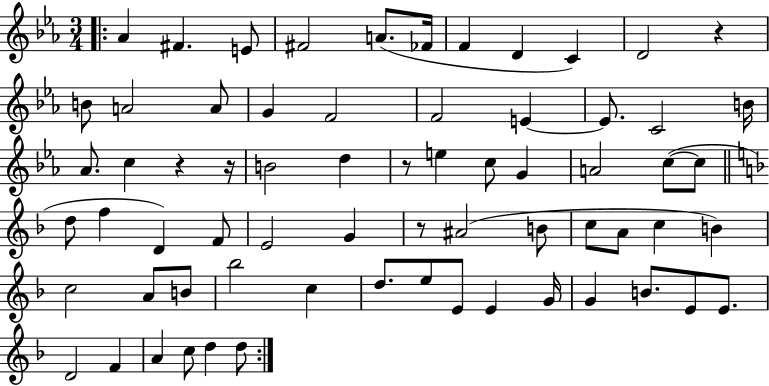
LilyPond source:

{
  \clef treble
  \numericTimeSignature
  \time 3/4
  \key ees \major
  \repeat volta 2 { \bar ".|:" aes'4 fis'4. e'8 | fis'2 a'8.( fes'16 | f'4 d'4 c'4) | d'2 r4 | \break b'8 a'2 a'8 | g'4 f'2 | f'2 e'4~ | e'8. c'2 b'16 | \break aes'8. c''4 r4 r16 | b'2 d''4 | r8 e''4 c''8 g'4 | a'2 c''8~( c''8 | \break \bar "||" \break \key f \major d''8 f''4 d'4) f'8 | e'2 g'4 | r8 ais'2( b'8 | c''8 a'8 c''4 b'4) | \break c''2 a'8 b'8 | bes''2 c''4 | d''8. e''8 e'8 e'4 g'16 | g'4 b'8. e'8 e'8. | \break d'2 f'4 | a'4 c''8 d''4 d''8 | }
}